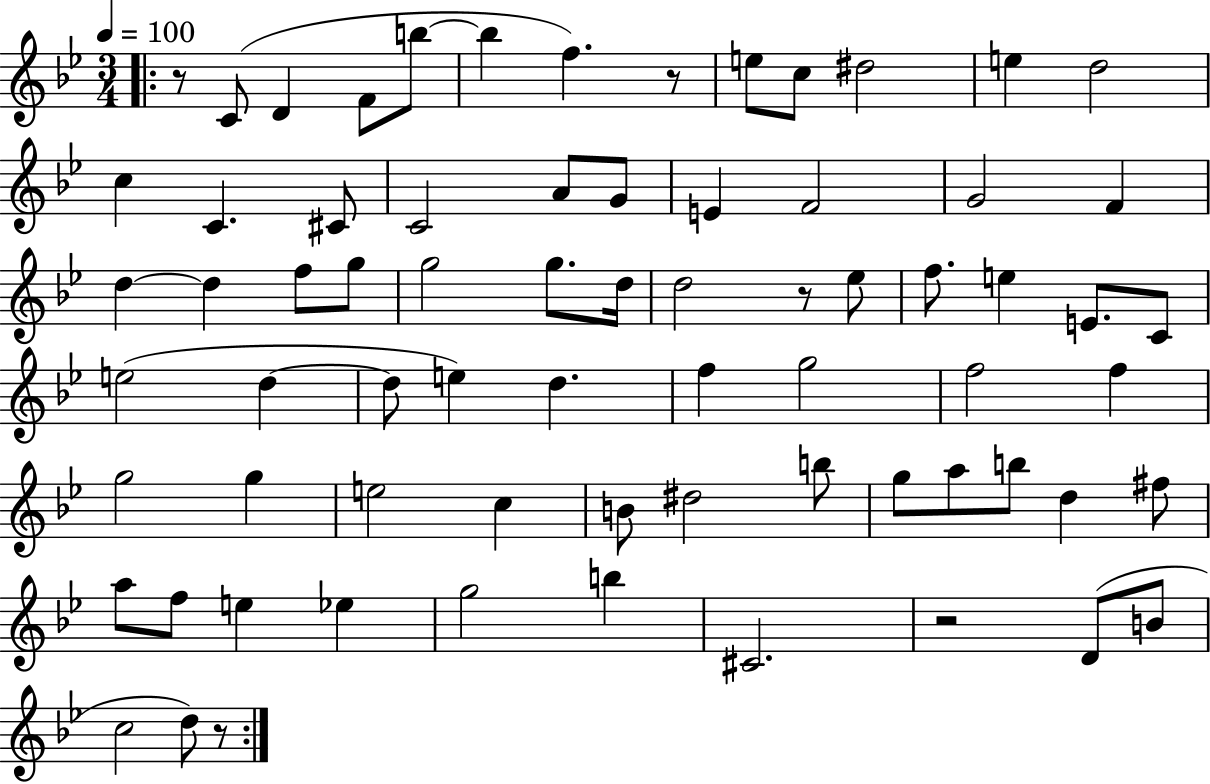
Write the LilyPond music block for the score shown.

{
  \clef treble
  \numericTimeSignature
  \time 3/4
  \key bes \major
  \tempo 4 = 100
  \repeat volta 2 { \bar ".|:" r8 c'8( d'4 f'8 b''8~ | b''4 f''4.) r8 | e''8 c''8 dis''2 | e''4 d''2 | \break c''4 c'4. cis'8 | c'2 a'8 g'8 | e'4 f'2 | g'2 f'4 | \break d''4~ d''4 f''8 g''8 | g''2 g''8. d''16 | d''2 r8 ees''8 | f''8. e''4 e'8. c'8 | \break e''2( d''4~ | d''8 e''4) d''4. | f''4 g''2 | f''2 f''4 | \break g''2 g''4 | e''2 c''4 | b'8 dis''2 b''8 | g''8 a''8 b''8 d''4 fis''8 | \break a''8 f''8 e''4 ees''4 | g''2 b''4 | cis'2. | r2 d'8( b'8 | \break c''2 d''8) r8 | }
}